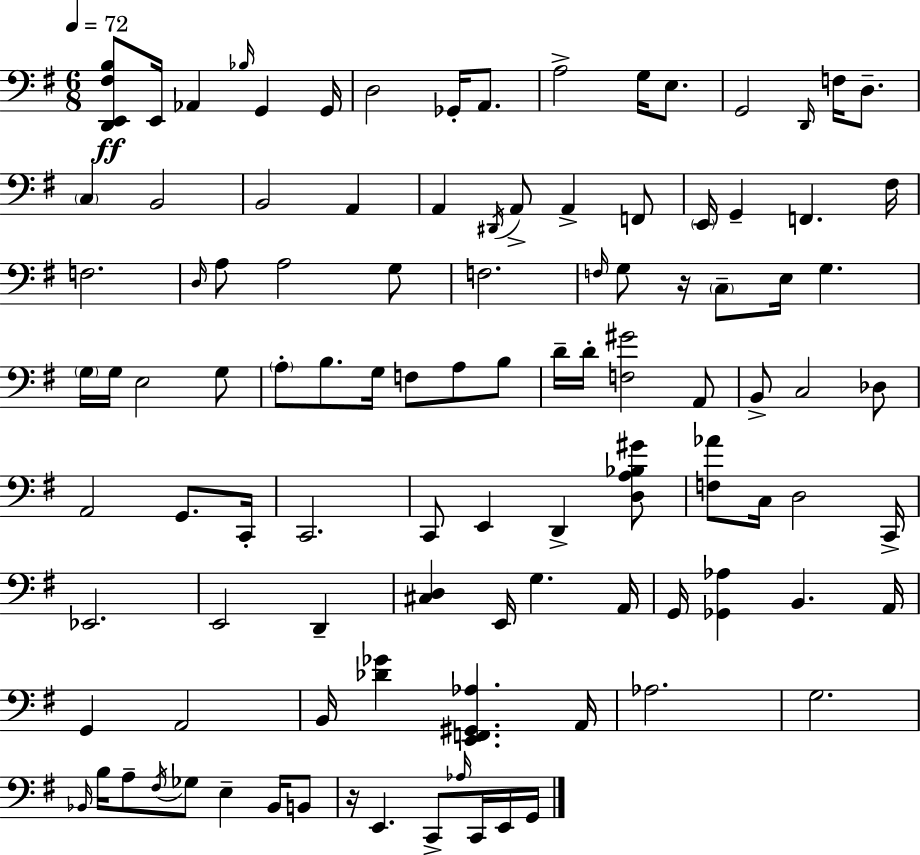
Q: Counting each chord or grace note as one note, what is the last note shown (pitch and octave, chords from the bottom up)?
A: G2